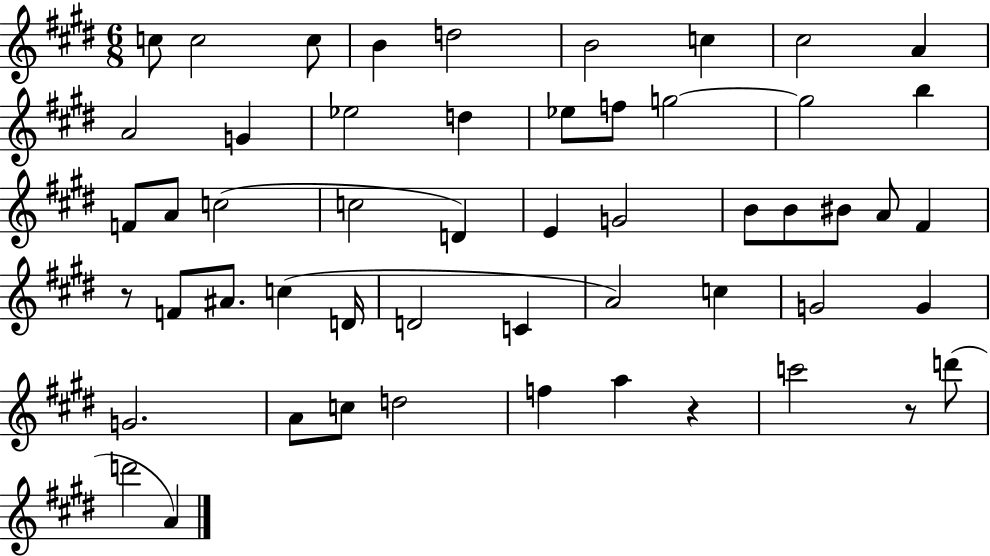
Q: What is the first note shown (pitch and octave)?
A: C5